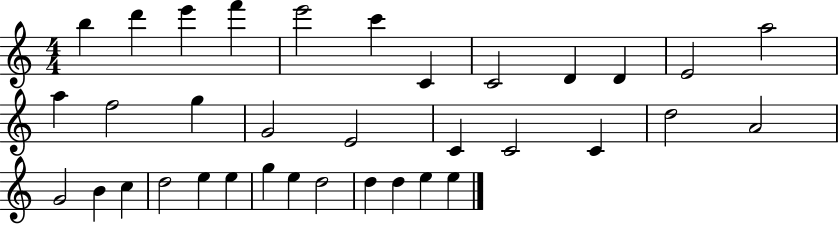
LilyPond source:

{
  \clef treble
  \numericTimeSignature
  \time 4/4
  \key c \major
  b''4 d'''4 e'''4 f'''4 | e'''2 c'''4 c'4 | c'2 d'4 d'4 | e'2 a''2 | \break a''4 f''2 g''4 | g'2 e'2 | c'4 c'2 c'4 | d''2 a'2 | \break g'2 b'4 c''4 | d''2 e''4 e''4 | g''4 e''4 d''2 | d''4 d''4 e''4 e''4 | \break \bar "|."
}